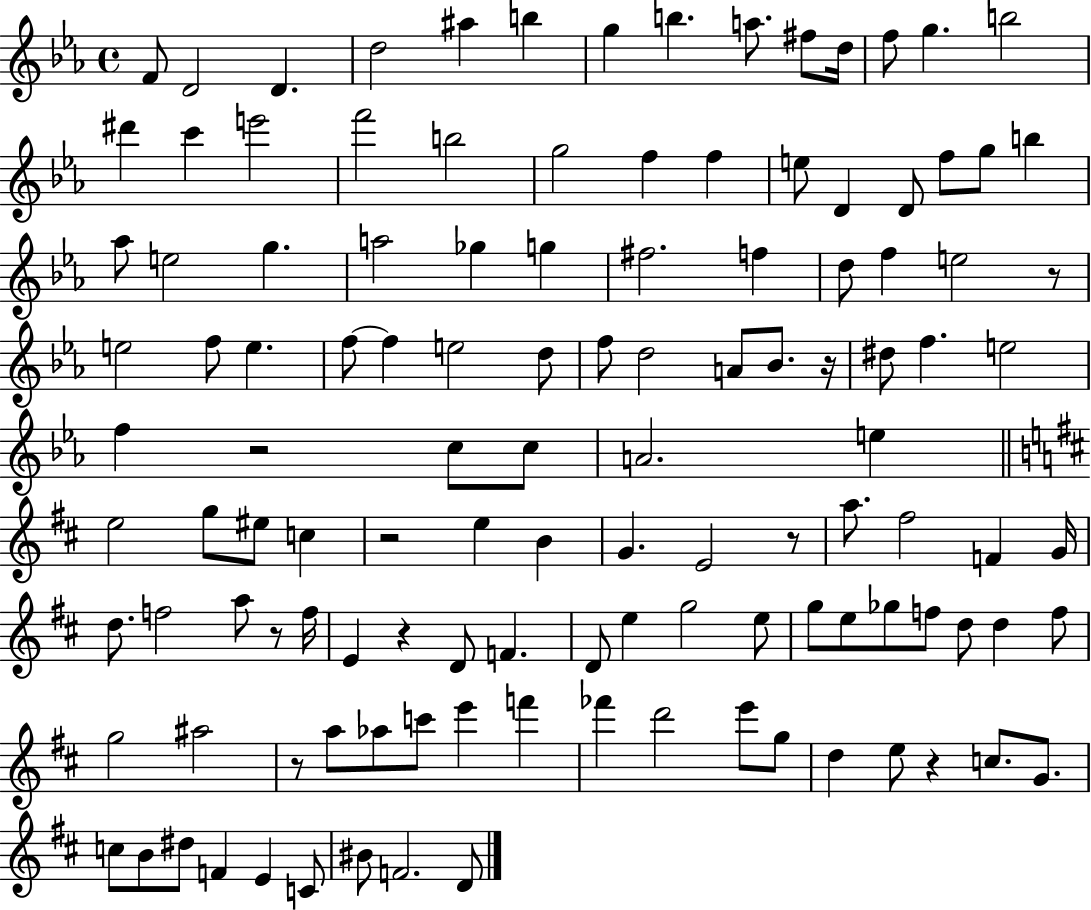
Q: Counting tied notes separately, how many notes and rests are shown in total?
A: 121